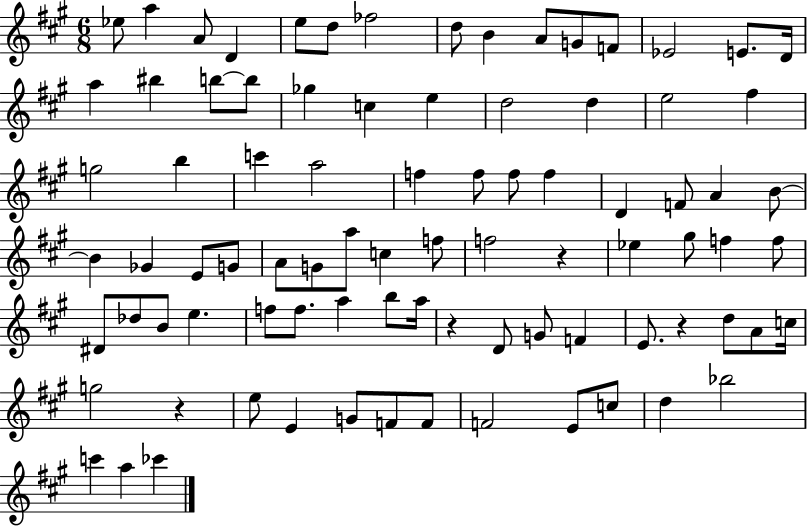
X:1
T:
M:6/8
L:1/8
K:A
_e a2 A D2 | e d _f4 | d B2 A =G =F | _E4 =E3/2 D/2 |
a2 ^b2 =b- =b | _g2 =c2 e2 | d4 d2 | e4 f2 |
=g4 b2 | =c'2 a4 | =f2 =f =f =f2 | D2 =F A2 B- |
B2 _G2 E =G | A =G a =c2 =f | =f4 z2 | _e2 g =f2 =f |
^D _d B e3 | =f =f3/2 a2 b a/2 | z2 D =G =F2 | E3/2 z2 d A =c/2 |
=g4 z2 | e E2 =G =F =F | =F4 E =c | d2 _b4 |
=c'2 a2 _c'2 |]